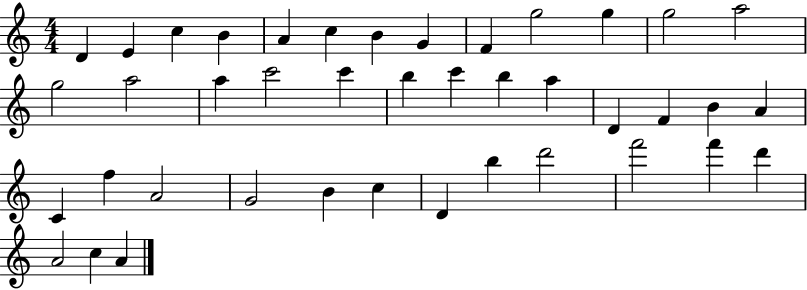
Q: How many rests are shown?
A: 0